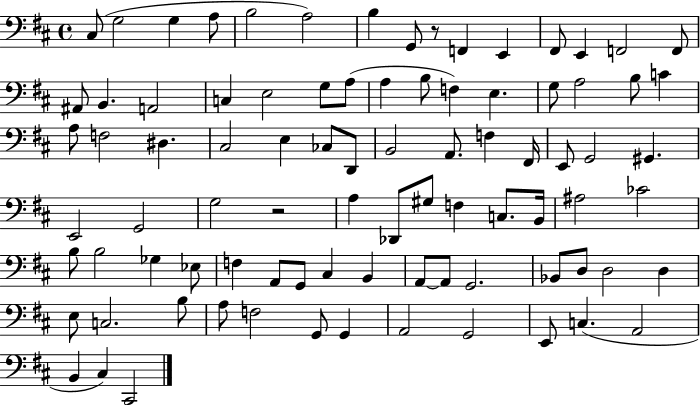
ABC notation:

X:1
T:
M:C
L:1/8
K:D clef=bass
(C, G,4 G,2 A, | B,4 A,4) | B,2 G,, z =F,,2 E,,2 | F,, E,,2 =F,,4 =F,, |
^A,, B,,3 =A,,4 | =C,2 E,4 G, (A, | A,2 B, =F,2) E,3 | G, A,4 B, =C2 |
A, =F,4 ^D,3 | C,4 E,2 _C, D,, | B,,4 A,,3/2 =F,2 ^F,,/2 | E,, G,,4 ^G,,3 |
E,,4 G,,4 | G,4 z4 | A,2 _D,, ^G, =F,2 =C,3/2 B,,/2 | ^A,4 _C4 |
B, B,4 _G,2 _E, | =F,2 A,, G,, C,2 B,,2 | A,,- A,, G,,6 | _B,, D, D,4 D,2 |
E, =C,6 B, | A, =F,4 G,, G,,2 | A,,4 G,,4 | E,, (=C,3 A,,4 |
B,,2 C,2) C,,4 |]